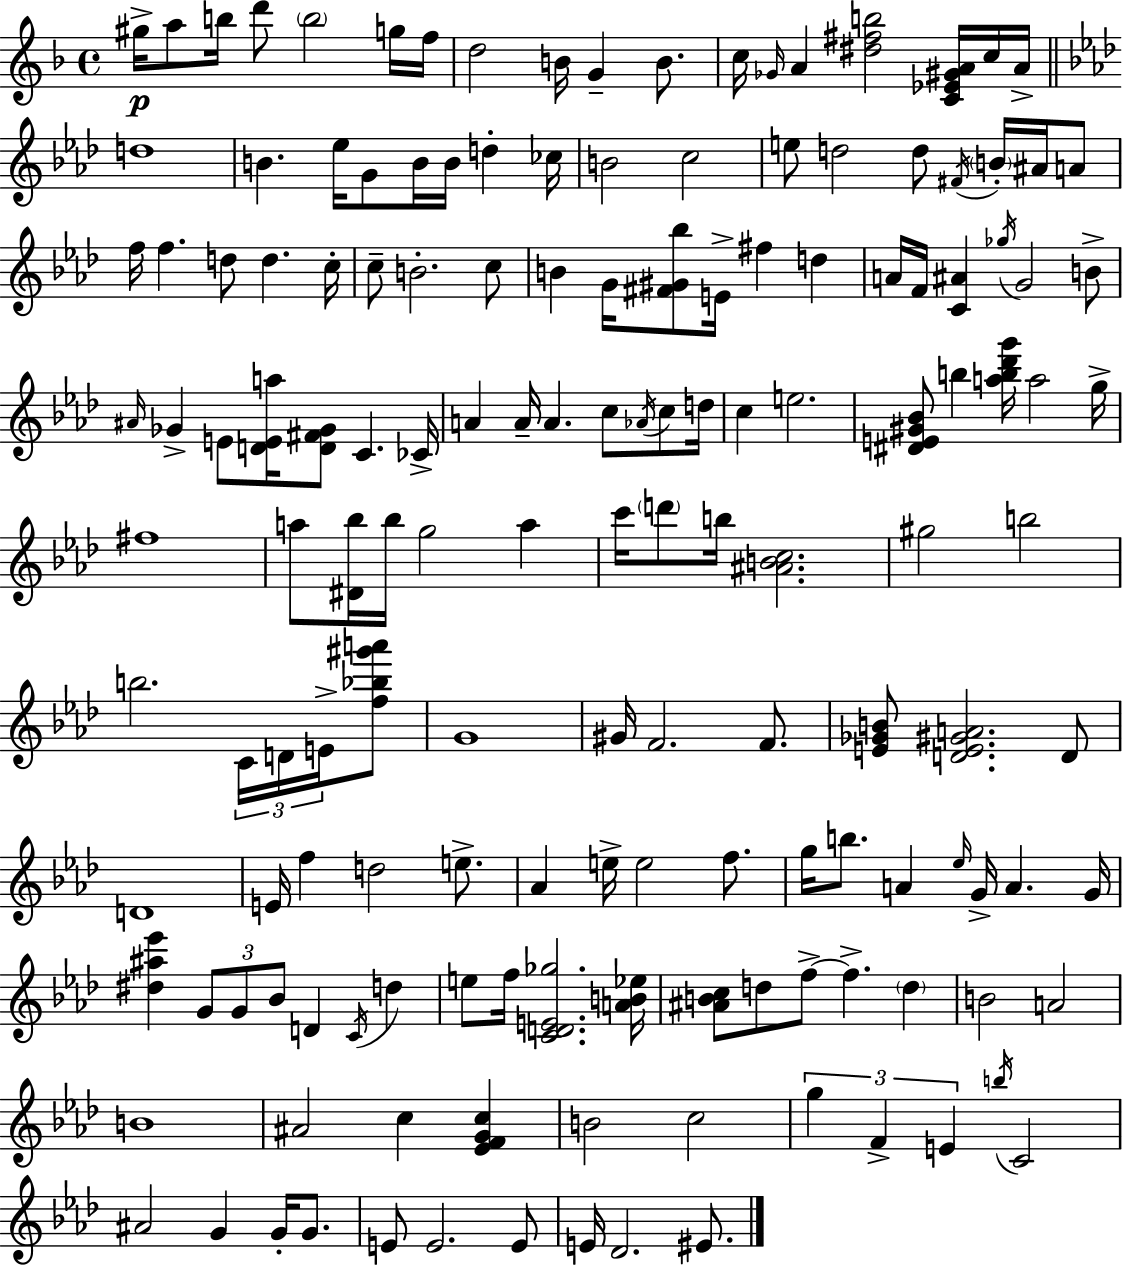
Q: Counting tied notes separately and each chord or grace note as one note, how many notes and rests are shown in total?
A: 155